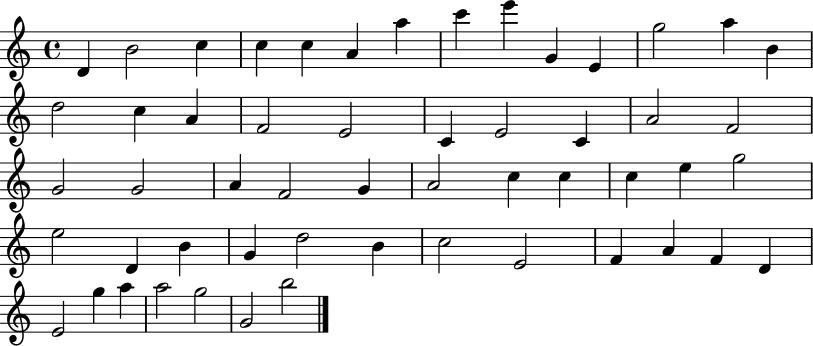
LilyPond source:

{
  \clef treble
  \time 4/4
  \defaultTimeSignature
  \key c \major
  d'4 b'2 c''4 | c''4 c''4 a'4 a''4 | c'''4 e'''4 g'4 e'4 | g''2 a''4 b'4 | \break d''2 c''4 a'4 | f'2 e'2 | c'4 e'2 c'4 | a'2 f'2 | \break g'2 g'2 | a'4 f'2 g'4 | a'2 c''4 c''4 | c''4 e''4 g''2 | \break e''2 d'4 b'4 | g'4 d''2 b'4 | c''2 e'2 | f'4 a'4 f'4 d'4 | \break e'2 g''4 a''4 | a''2 g''2 | g'2 b''2 | \bar "|."
}